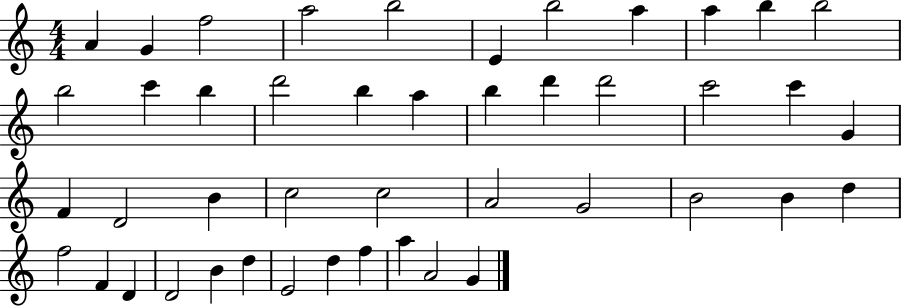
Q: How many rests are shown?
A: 0